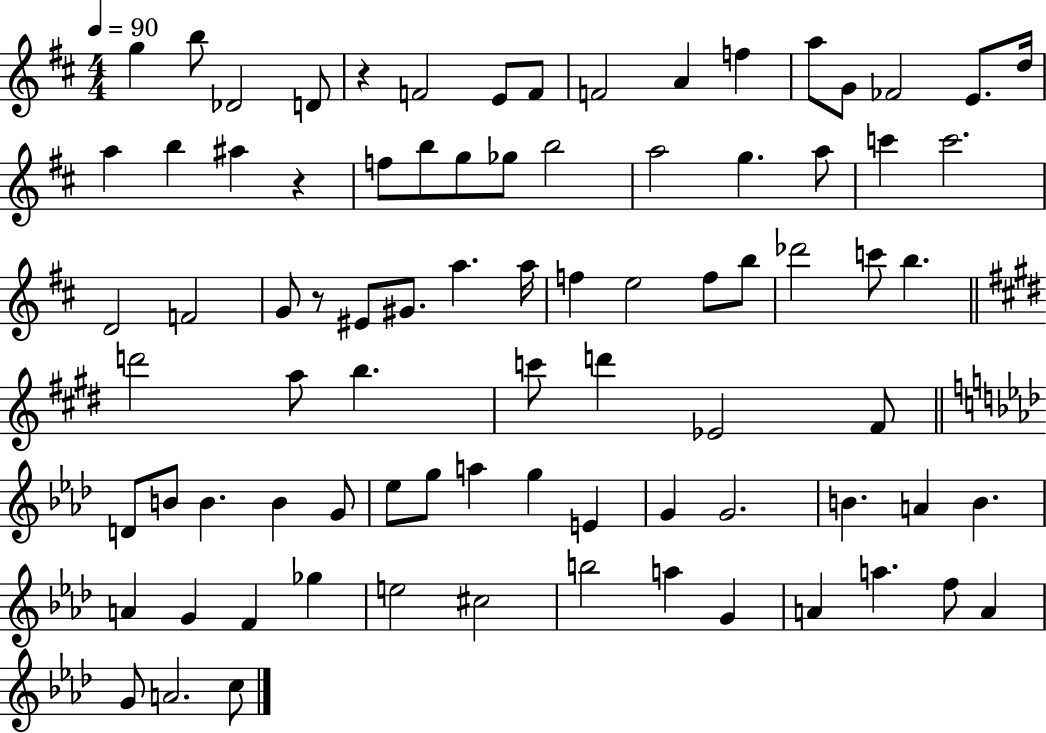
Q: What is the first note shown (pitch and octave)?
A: G5